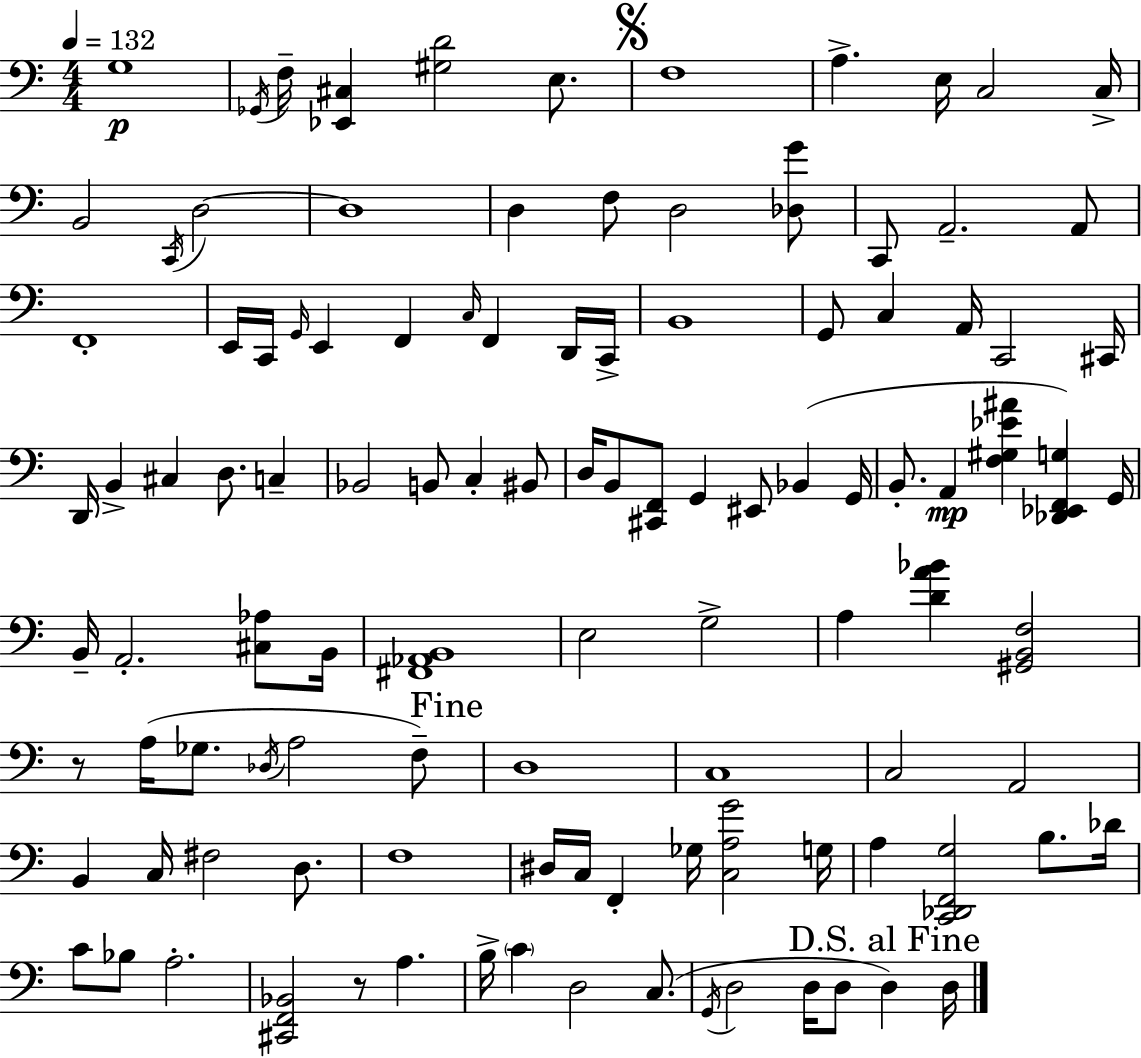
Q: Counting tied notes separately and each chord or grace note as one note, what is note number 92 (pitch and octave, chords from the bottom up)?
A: B3